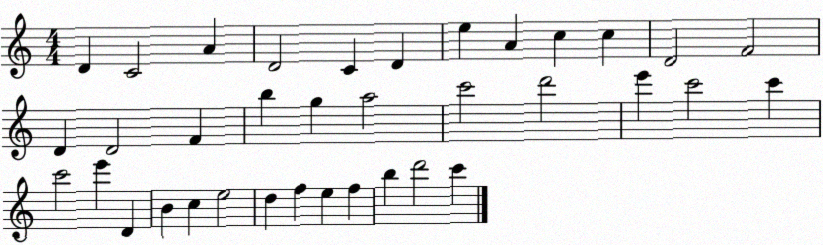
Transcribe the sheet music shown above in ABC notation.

X:1
T:
M:4/4
L:1/8
K:C
D2 C4 A2 | D4 C2 D2 | e2 A2 c2 c2 | D4 F4 |
D2 D4 F2 | b2 g2 a4 | c'4 d'4 | e'2 c'4 c'2 |
c'4 e'2 D2 | B2 c2 e4 | d2 f2 e2 f2 | b2 d'4 c'2 |]